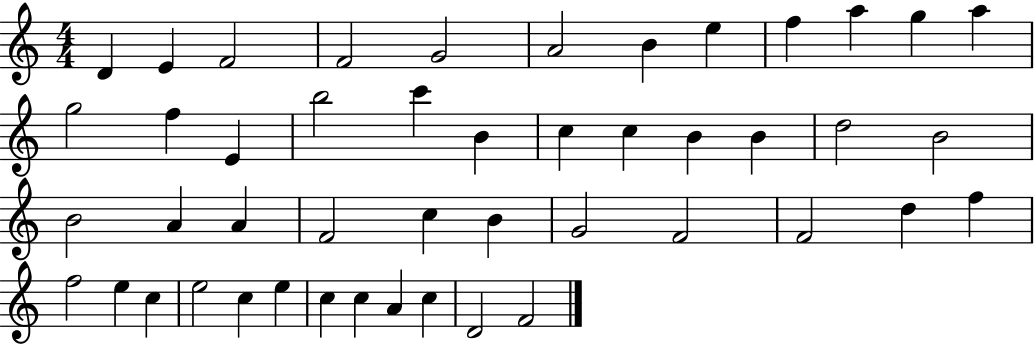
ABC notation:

X:1
T:
M:4/4
L:1/8
K:C
D2 E2 F4 | F4 G4 | A4 B2 e2 | f2 a2 g2 a2 |
g4 f2 E2 | b4 c'2 B2 | c2 c2 B2 B2 | d4 B4 |
B4 A2 A2 | F4 c2 B2 | G4 F4 | F4 d2 f2 |
f4 e2 c2 | e4 c2 e2 | c2 c2 A2 c2 | D4 F4 |]